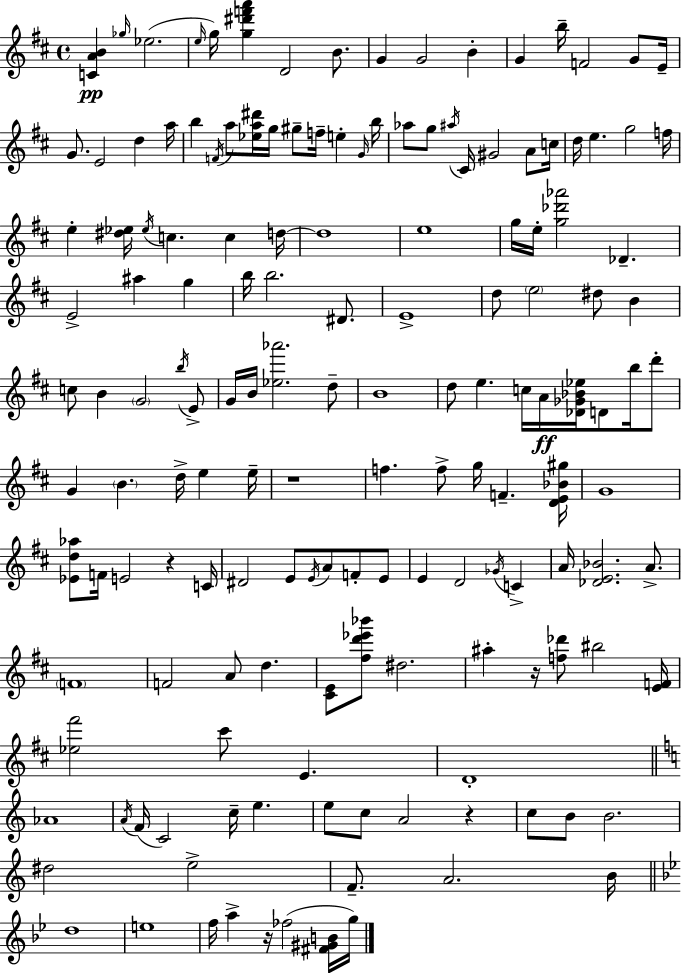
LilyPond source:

{
  \clef treble
  \time 4/4
  \defaultTimeSignature
  \key d \major
  <c' a' b'>4\pp \grace { ges''16 }( ees''2. | \grace { e''16 }) g''16 <g'' dis''' f''' a'''>4 d'2 b'8. | g'4 g'2 b'4-. | g'4 b''16-- f'2 g'8 e'16-- | \break g'8. e'2 d''4 a''16 | b''4 \acciaccatura { f'16 } a''8 <ees'' a'' dis'''>16 g''16 gis''8-- f''16-- e''4-. \grace { g'16 } b''16 | aes''8 g''8 \acciaccatura { ais''16 } cis'16 gis'2 a'8 c''16 | d''16 e''4. g''2 f''16 | \break e''4-. <dis'' ees''>16 \acciaccatura { ees''16 } c''4. c''4 d''16~ | d''1 | e''1 | g''16 e''16-. <g'' des''' aes'''>2 des'4.-- | \break e'2-> ais''4 g''4 | b''16 b''2. dis'8. | e'1-> | d''8 \parenthesize e''2 dis''8 b'4 | \break c''8 b'4 \parenthesize g'2 \acciaccatura { b''16 } e'8-> | g'16 b'16 <ees'' aes'''>2. d''8-- | b'1 | d''8 e''4. c''16 a'16\ff <des' ges' bes' ees''>16 d'8 b''16 d'''8-. | \break g'4 \parenthesize b'4. d''16-> e''4 e''16-- | r1 | f''4. f''8-> g''16 f'4.-- <d' e' bes' gis''>16 | g'1 | \break <ees' d'' aes''>8 f'16 e'2 r4 c'16 | dis'2 e'8 \acciaccatura { e'16 } a'8 f'8-. e'8 | e'4 d'2 \acciaccatura { ges'16 } c'4-> | a'16 <des' e' bes'>2. a'8.-> | \break \parenthesize f'1 | f'2 a'8 d''4. | <cis' e'>8 <fis'' d''' ees''' bes'''>8 dis''2. | ais''4-. r16 <f'' des'''>8 bis''2 <e' f'>16 | \break <ees'' fis'''>2 cis'''8 e'4. | d'1-. | \bar "||" \break \key c \major aes'1 | \acciaccatura { a'16 }( f'16 c'2) c''16-- e''4. | e''8 c''8 a'2 r4 | c''8 b'8 b'2. | \break dis''2 e''2-> | f'8.-- a'2. b'16 | \bar "||" \break \key g \minor d''1 | e''1 | f''16 a''4-> r16 fes''2( <fis' gis' b'>16 g''16) | \bar "|."
}